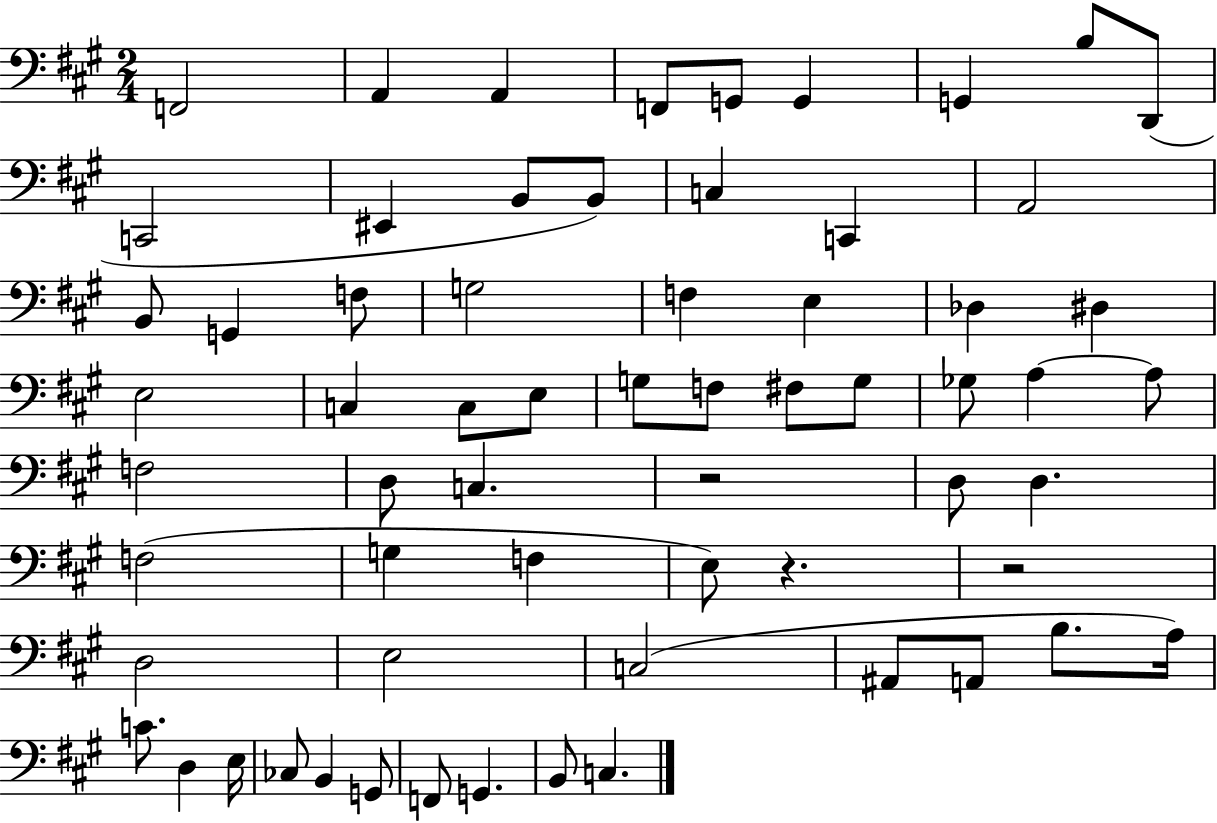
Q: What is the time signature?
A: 2/4